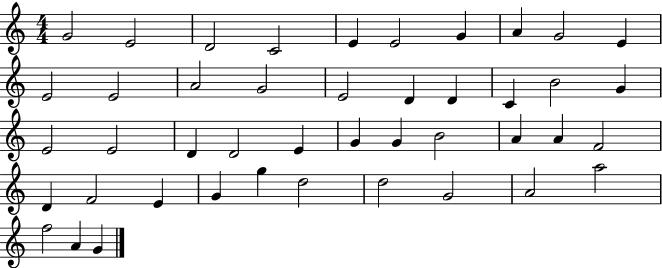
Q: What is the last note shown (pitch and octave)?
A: G4